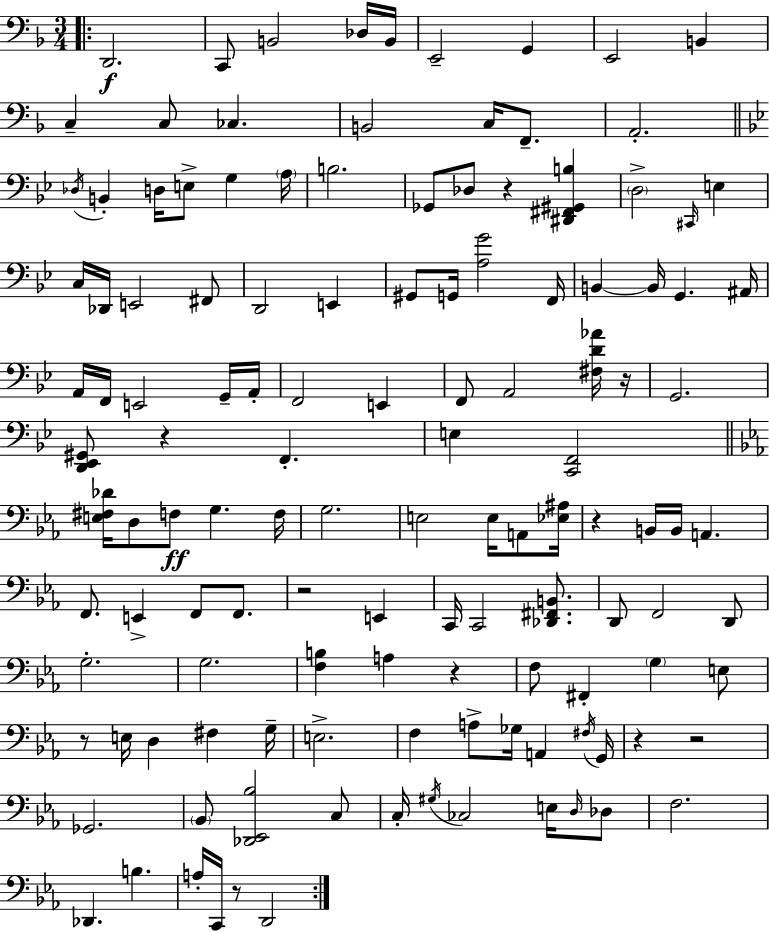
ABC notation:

X:1
T:
M:3/4
L:1/8
K:Dm clef=bass
|: !f!D,,6 | C,, =B,,4 _D,/2 =B,,/2 | !tenuto!E,,4 G,,2 | E,,4 =B,,2 |
!tenuto!C,2 C, _C,3 | =B,,4 C,/2 !tenuto!F,,3/2 | .A,,6 ||
K:Bb clef=bass
{/_D,/2} .=B,,2 =D,/2 !accent!=E, G,2 A,/2 | =B,6 | _G,, _D, z2 [^D,,^F,,^G,,=B,]2 | !accent!D,4 {^C,,/2} =E,2 |
C,/2 _D,,/2 =E,,4 ^F,, | D,,4 =E,,2 | ^G,, =G,,/2 [A,=G]4 F,,/2 | =B,,2- =B,,/2 G,,3 ^A,,/2 |
A,,/2 F,,/2 =E,,4 !tenuto!G,,/2 .A,,/2 | F,,4 =E,,2 | F,, A,,4 [^F,D_A]/2 z/2 | G,,6 |
[D,,E,,^G,,] z2 .F,,3 | =E,2 [C,,F,,]4 ||
K:Cm clef=bass
[=E,^F,_D]/2 =D, !ff!=F, G,3 =F,/2 | G,6 | =E,4 =E,/2 =A,, [_E,^A,]/2 | z2 =B,,/2 =B,,/2 =A,,3 |
F,,3/2 !accent!=E,,2 F,, F,,3/2 | z4 =E,,2 | C,,/2 C,,4 [_D,,^F,,=B,,]3/2 | D,, F,,4 D,, |
.G,6 | G,6 | [F,=B,]2 =A,2 z2 | F, .^F,,2 G,2 =E, |
z =E,/2 D,2 ^F,2 !tenuto!G,/2 | !accent!=E,6 | F,2 !accent!=A, _G,/2 =A,,2 {/^F,/2} =G,,/2 | z2 z4 |
_G,,6 | B,, [_D,,E,,B,]4 C, | .C,/2 {/^G,/2} _C,4 =E,/2 {D,/2} _D, | F,6 |
_D,,3 =B,3 | .=A,/2 C,,/2 z D,,4 :|